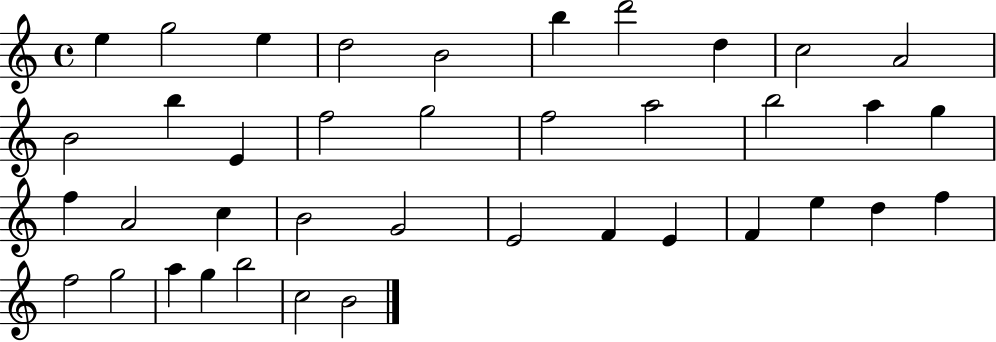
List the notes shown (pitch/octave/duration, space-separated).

E5/q G5/h E5/q D5/h B4/h B5/q D6/h D5/q C5/h A4/h B4/h B5/q E4/q F5/h G5/h F5/h A5/h B5/h A5/q G5/q F5/q A4/h C5/q B4/h G4/h E4/h F4/q E4/q F4/q E5/q D5/q F5/q F5/h G5/h A5/q G5/q B5/h C5/h B4/h